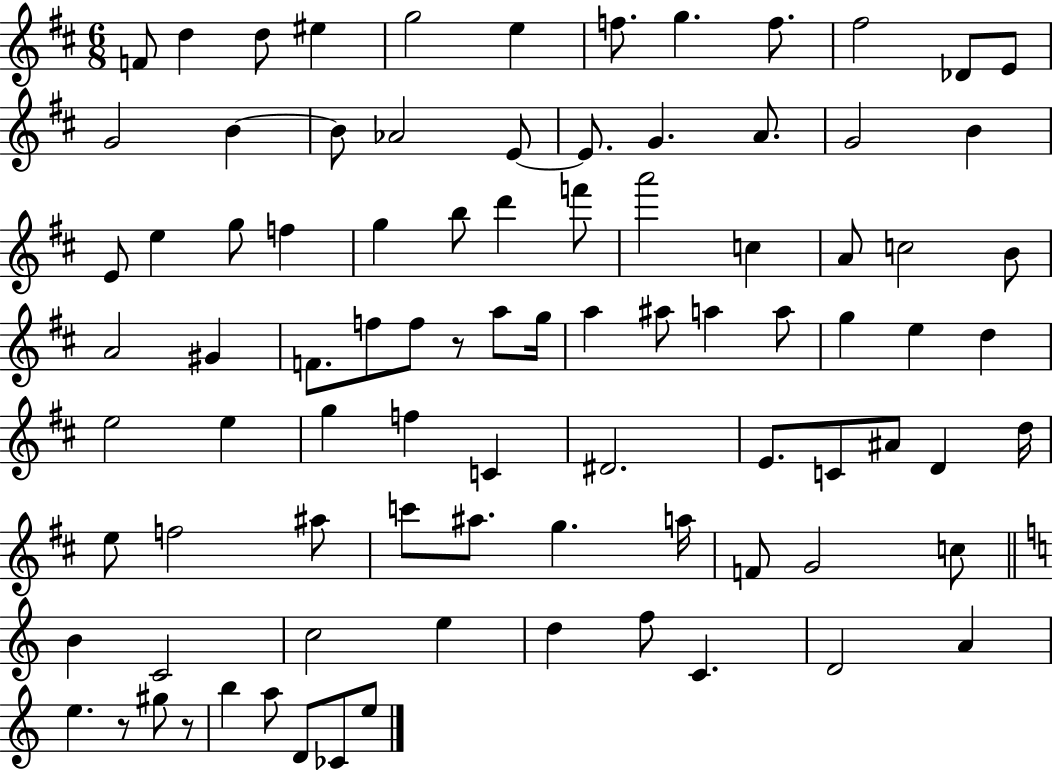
F4/e D5/q D5/e E#5/q G5/h E5/q F5/e. G5/q. F5/e. F#5/h Db4/e E4/e G4/h B4/q B4/e Ab4/h E4/e E4/e. G4/q. A4/e. G4/h B4/q E4/e E5/q G5/e F5/q G5/q B5/e D6/q F6/e A6/h C5/q A4/e C5/h B4/e A4/h G#4/q F4/e. F5/e F5/e R/e A5/e G5/s A5/q A#5/e A5/q A5/e G5/q E5/q D5/q E5/h E5/q G5/q F5/q C4/q D#4/h. E4/e. C4/e A#4/e D4/q D5/s E5/e F5/h A#5/e C6/e A#5/e. G5/q. A5/s F4/e G4/h C5/e B4/q C4/h C5/h E5/q D5/q F5/e C4/q. D4/h A4/q E5/q. R/e G#5/e R/e B5/q A5/e D4/e Cb4/e E5/e